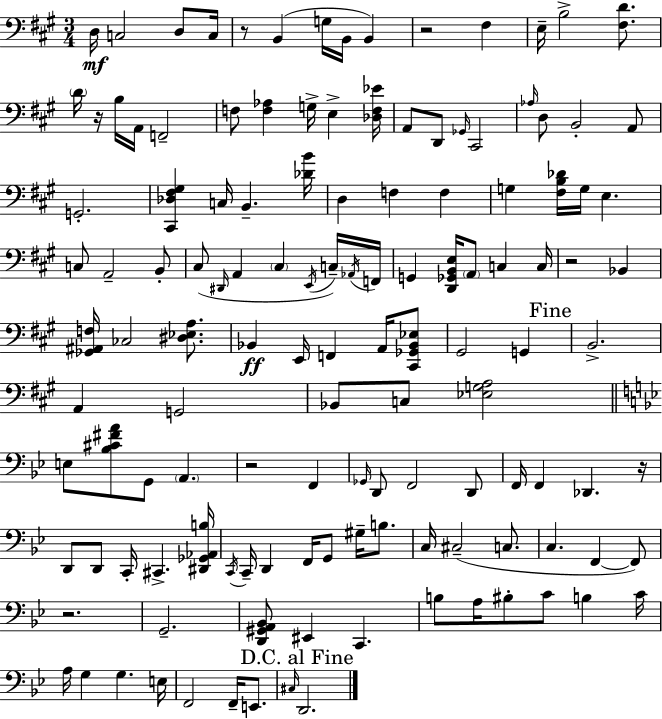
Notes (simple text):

D3/s C3/h D3/e C3/s R/e B2/q G3/s B2/s B2/q R/h F#3/q E3/s B3/h [F#3,D4]/e. D4/s R/s B3/s A2/s F2/h F3/e [F3,Ab3]/q G3/s E3/q [Db3,F3,Eb4]/s A2/e D2/e {Gb2/s} C#2/h {Ab3/s} D3/e B2/h A2/e G2/h. [C#2,Db3,F#3,G#3]/q C3/s B2/q. [Db4,B4]/s D3/q F3/q F3/q G3/q [F#3,B3,Db4]/s G3/s E3/q. C3/e A2/h B2/e C#3/e {D#2/s} A2/q C#3/q {E2/s} C3/s {Ab2/s} F2/s G2/q [D2,Gb2,B2,E3]/s A2/e C3/q C3/s R/h Bb2/q [Gb2,A#2,F3]/s Cb3/h [D#3,Eb3,A3]/e. Bb2/q E2/s F2/q A2/s [C#2,Gb2,Bb2,Eb3]/e G#2/h G2/q B2/h. A2/q G2/h Bb2/e C3/e [Eb3,G3,A3]/h E3/e [Bb3,C#4,F#4,A4]/e G2/e A2/q. R/h F2/q {Gb2/s} D2/e F2/h D2/e F2/s F2/q Db2/q. R/s D2/e D2/e C2/s C#2/q. [D#2,Gb2,Ab2,B3]/s {C2/s} C2/s D2/q F2/s G2/e G#3/s B3/e. C3/s C#3/h C3/e. C3/q. F2/q F2/e R/h. G2/h. [D2,G#2,A2,Bb2]/e E#2/q C2/q. B3/e A3/s B#3/e C4/e B3/q C4/s A3/s G3/q G3/q. E3/s F2/h F2/s E2/e. {C#3/s} D2/h.